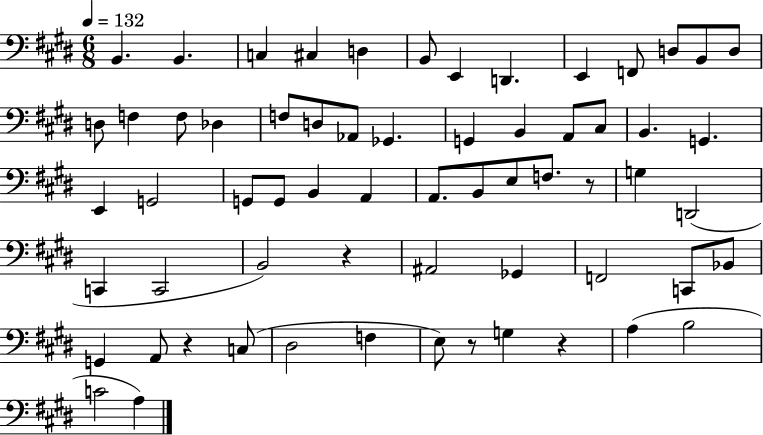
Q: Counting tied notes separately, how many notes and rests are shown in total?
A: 63